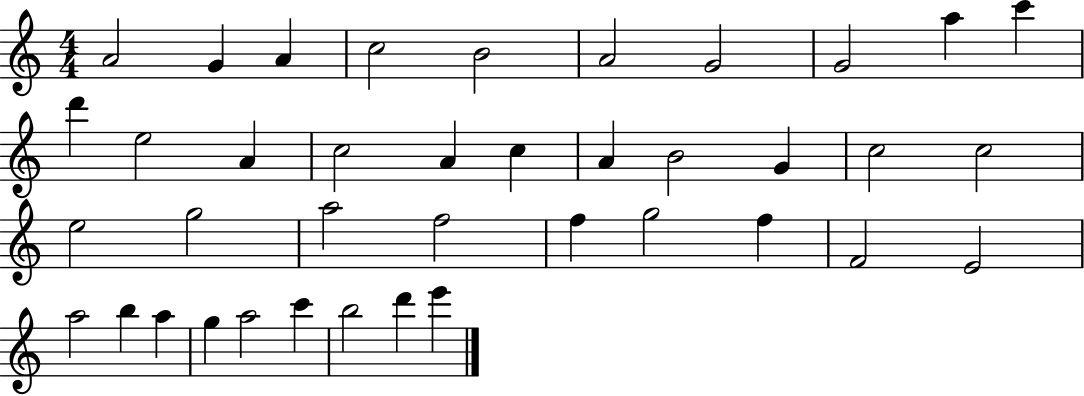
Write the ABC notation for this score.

X:1
T:
M:4/4
L:1/8
K:C
A4 G2 A2 | c4 B4 | A4 G4 | G4 a2 c'2 |
d'2 e4 A2 | c4 A2 c2 | A2 B4 G2 | c4 c4 |
e4 g4 | a4 f4 | f2 g4 f2 | F4 E4 |
a4 b2 a2 | g2 a4 c'2 | b4 d'2 e'2 |]